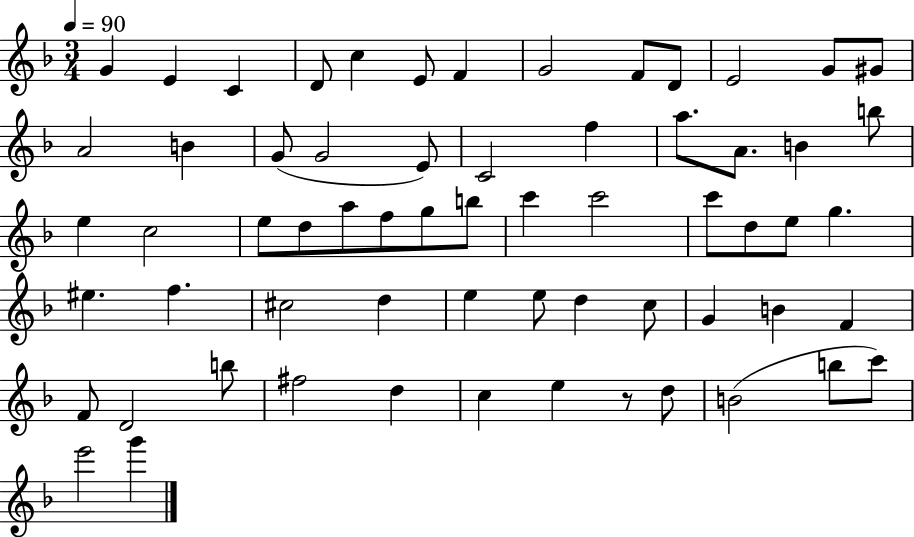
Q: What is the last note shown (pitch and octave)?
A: G6